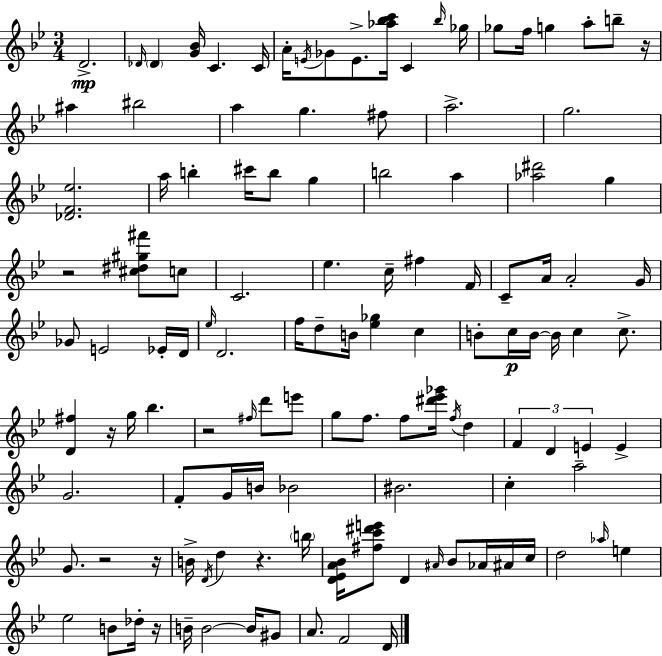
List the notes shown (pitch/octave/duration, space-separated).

D4/h. {Db4/s} Db4/q [G4,Bb4]/s C4/q. C4/s A4/s {E4/s} Gb4/e E4/e. [Ab5,Bb5,C6]/s C4/q {Bb5/s} Gb5/s Gb5/e F5/s G5/q A5/e B5/e R/s A#5/q B#5/h A5/q G5/q. F#5/e A5/h. G5/h. [Db4,F4,Eb5]/h. A5/s B5/q C#6/s B5/e G5/q B5/h A5/q [Ab5,D#6]/h G5/q R/h [C#5,D#5,G#5,F#6]/e C5/e C4/h. Eb5/q. C5/s F#5/q F4/s C4/e A4/s A4/h G4/s Gb4/e E4/h Eb4/s D4/s {Eb5/s} D4/h. F5/s D5/e B4/s [Eb5,Gb5]/q C5/q B4/e C5/s B4/s B4/s C5/q C5/e. [D4,F#5]/q R/s G5/s Bb5/q. R/h {F#5/s} D6/e E6/e G5/e F5/e. F5/e [D#6,Eb6,Gb6]/s {F5/s} D5/q 3(F4/q D4/q E4/q) E4/q G4/h. F4/e G4/s B4/s Bb4/h B#4/h. C5/q A5/h G4/e. R/h R/s B4/s {D4/s} D5/q R/q. B5/s [D4,Eb4,A4,Bb4]/s [F#5,C6,D#6,E6]/e D4/q {A#4/s} Bb4/e Ab4/s A#4/s C5/s D5/h {Ab5/s} E5/q Eb5/h B4/e Db5/s R/s B4/s B4/h B4/s G#4/e A4/e. F4/h D4/s